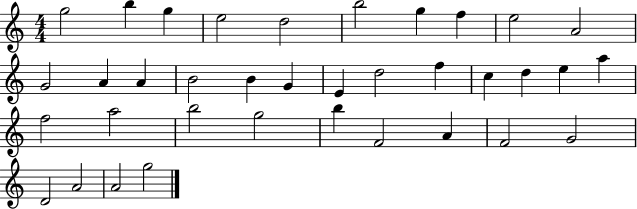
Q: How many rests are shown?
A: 0